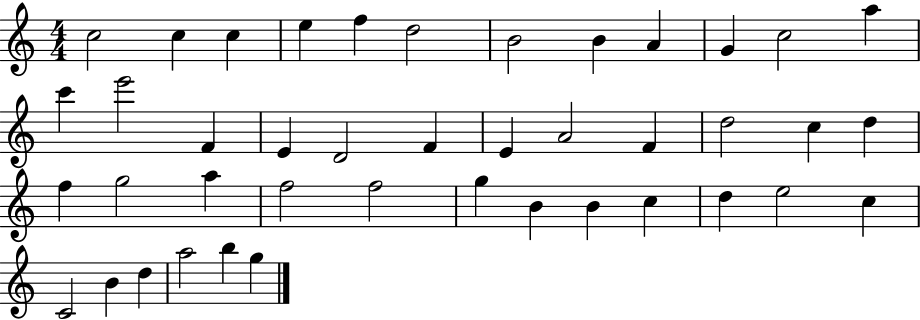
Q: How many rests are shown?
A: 0